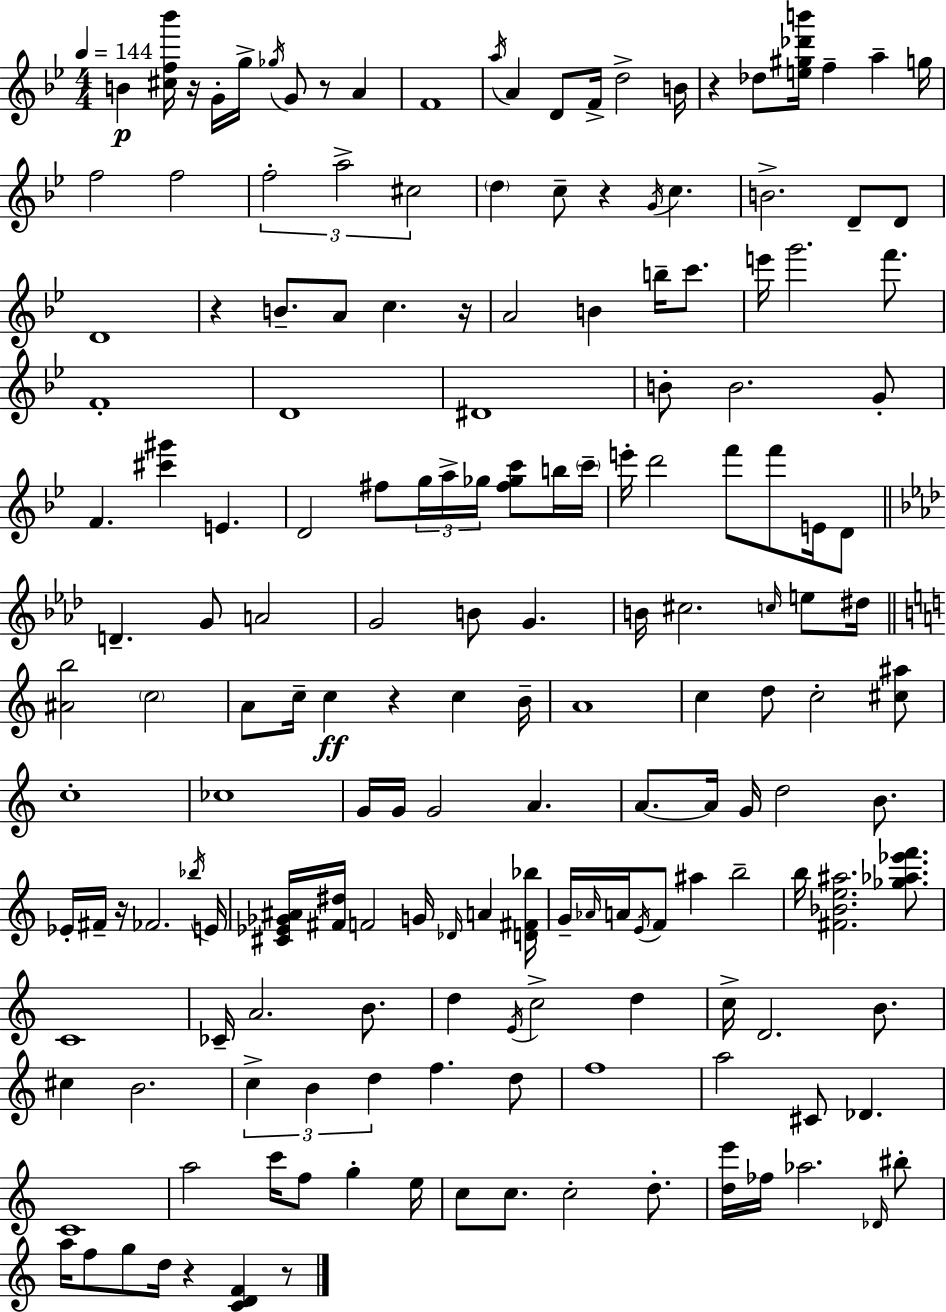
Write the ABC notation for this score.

X:1
T:
M:4/4
L:1/8
Q:1/4=144
K:Bb
!p!=B2 [^cf_b']/2 z/2 .G/2 !accent!g/2 {/_g/2} =G z A2 | F8 | {/a/2} A2 D !accent!F/2 !accent!d4 =B/2 | z2 _d [=e^g_d'=b']/2 !tenuto!f2 !tenuto!a2 =g/2 |
f4 f4 | (3.f4 !accent!a4 ^c4 | d2 !tenuto!c z2 {/G/2} c3 | !accent!=B6 !tenuto!D D |
D8 | z2 !tenuto!=B3/2 A c3 z/2 | A4 =B2 !tenuto!=b/2 c'3/2 | =e'/2 g'6 f'3/2 |
.F8 | D8 | ^D8 | .=B =B6 .G |
F3 [^c'^g']2 =E3 | D4 ^f (3g/2 !accent!a/2 _g/2 [^f_gc'] =b/2 !tenuto!c'/2 | .=e'/2 d'4 f' f' =E/2 D ||
K:Fm
!tenuto!=D3 G =A4 | G4 =B G3 | =B/2 ^c6 {=c/2} =e ^d/2 ||
K:Am
[^Ab]4 c4 | A !tenuto!c/2 !ff!c2 z2 c2 !tenuto!B/2 | A8 | c2 d .c4 [^c^a] |
.c8 | _c8 | G/2 G/2 G4 A3 | A3/2- A/2 G/2 d4 B3/2 |
._E/2 !tenuto!^F/2 z/2 _F6 {/_b/2} =E/2 | [^C_E_G^A]/2 [^F^d]/2 =F4 =G/2 {_D/2} =A2 [=D^F_b]/2 | !tenuto!G/2 {_A/2} =A/2 {/E/2} F ^a2 !tenuto!b4 | b/2 [^F_Be^a]6 [_g_a_e'=f']3/2 |
C8 | !tenuto!_C/2 A6 B3/2 | d2 {/E/2} !accent!c4 d2 | !accent!c/2 D6 B3/2 |
^c2 B6 | (3!accent!c2 B2 d2 f3 d | f8 | a4 ^C _D3 |
C8 | a4 c'/2 f .g2 e/2 | c c3/2 .c4 .d3/2 | [de']/2 _f/2 _a6 {_D/2} .^b |
a/2 f g d/2 z2 [CDF]2 z |]